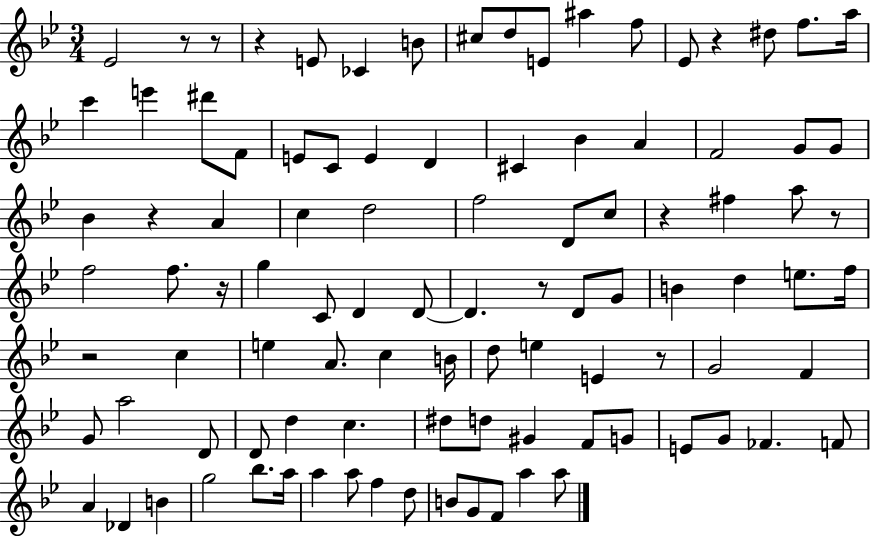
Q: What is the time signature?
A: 3/4